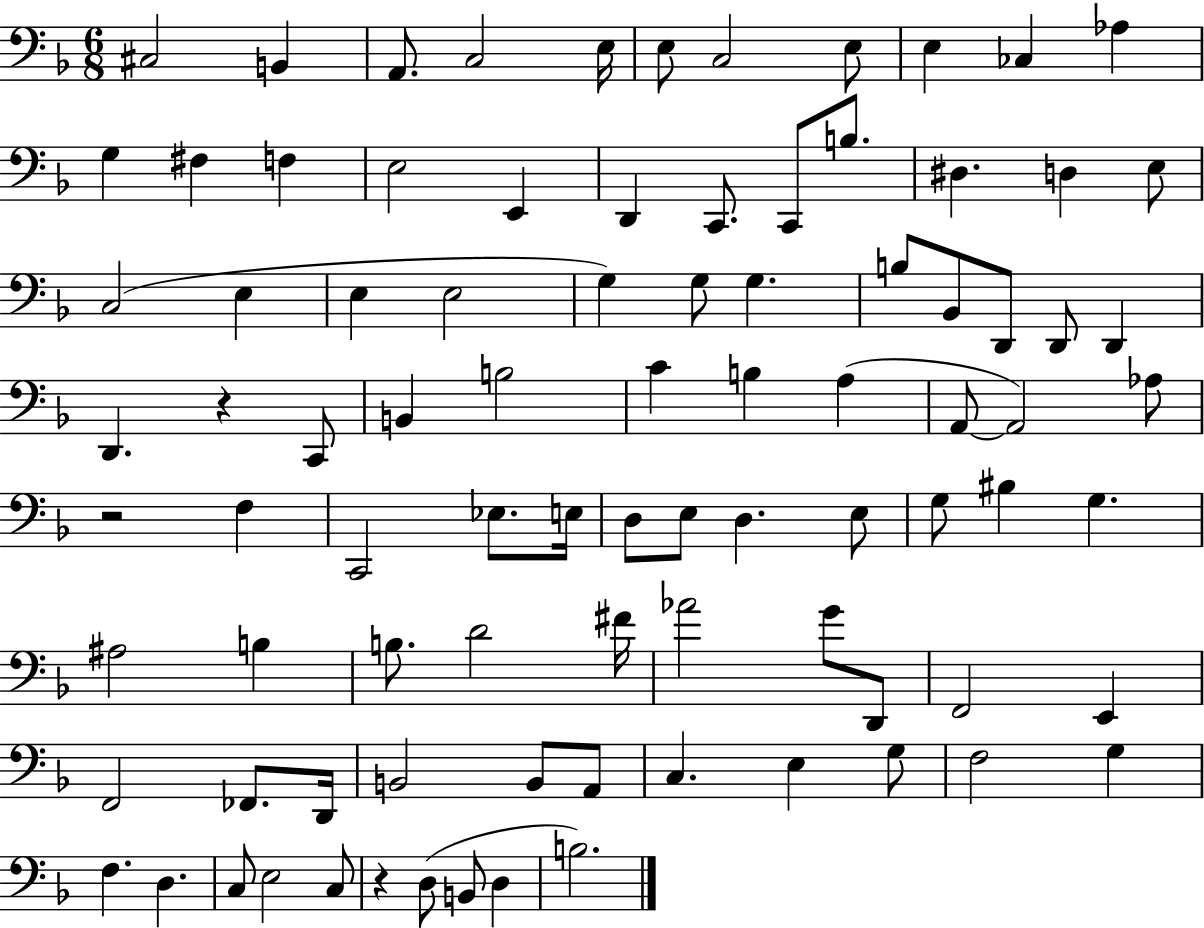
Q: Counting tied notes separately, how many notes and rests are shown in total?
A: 89